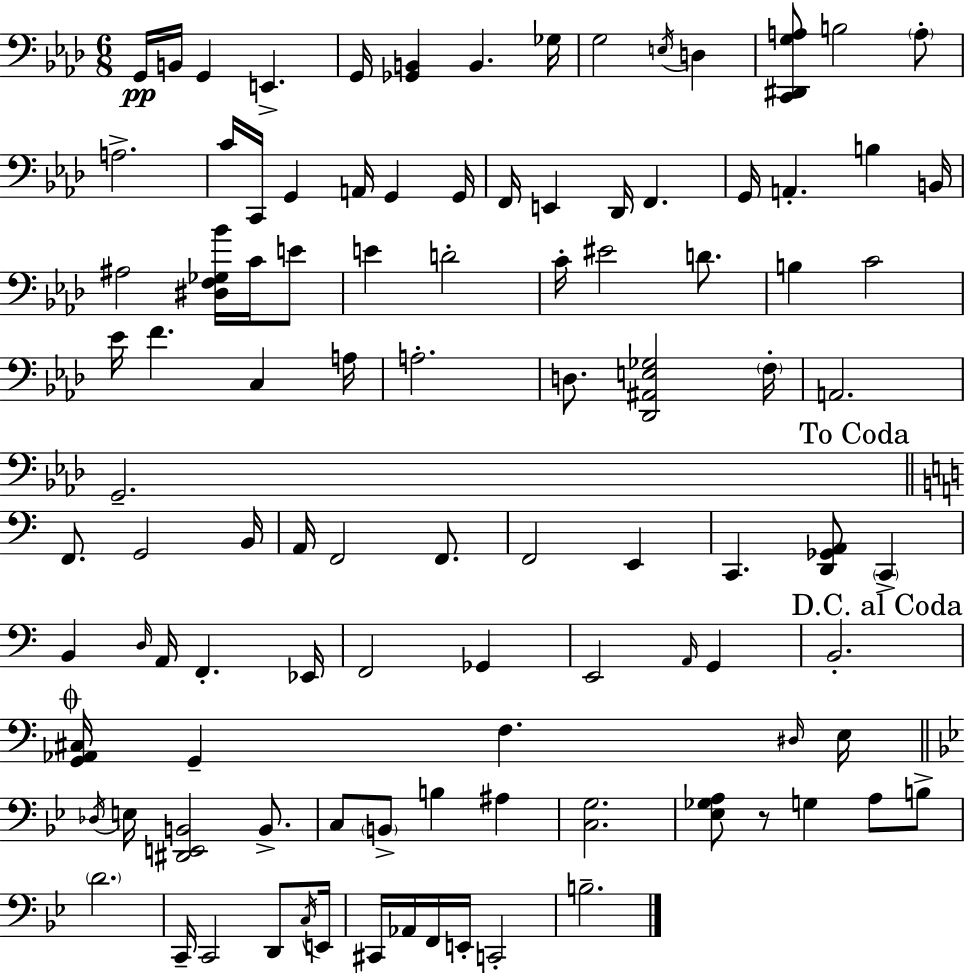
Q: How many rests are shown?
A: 1